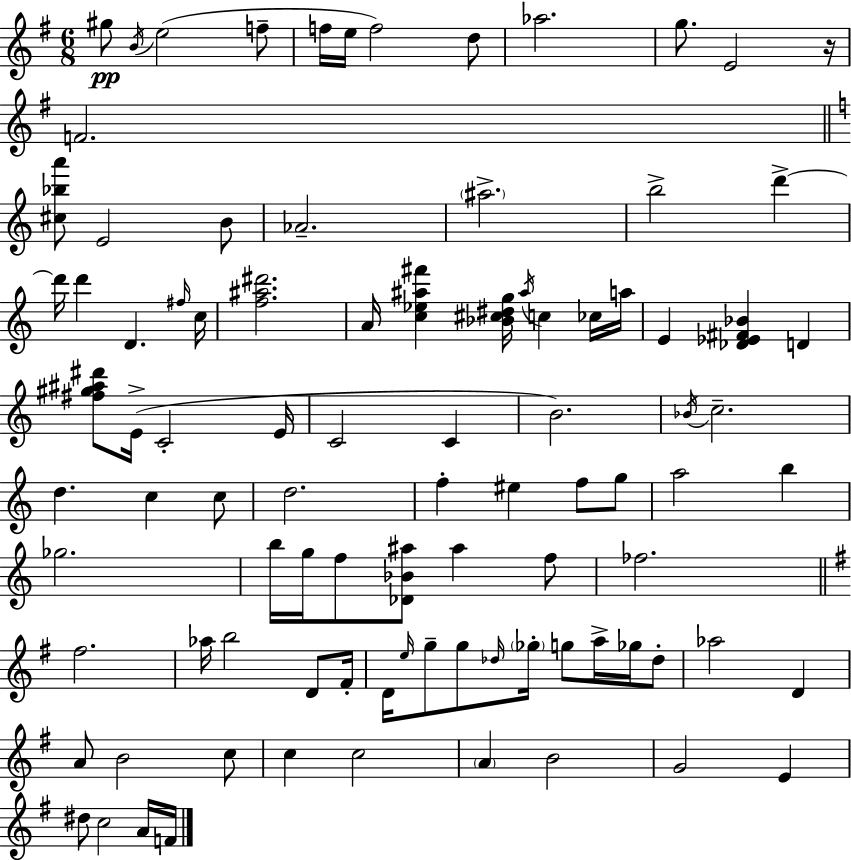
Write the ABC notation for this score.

X:1
T:
M:6/8
L:1/8
K:Em
!pp!^g {/B/2} (e4 !tenuto!=f | =f/2 e/2 =f4) d | _a6 | g3/2 E4 z/2 |
=F6 ||
K:C
[^c_ba'] E4 =B | !tenuto!_A6 | !accent!^a6 | !accent!b4 !accent!d'2- |
d'/2 d'2 D3 {^f/2} c/2 | [f^a^d']6 | A/2 [c_e^a^f']2 [_B^c^dg]/2 {/^a/2} =c2 _c/2 =a/2 | E2 [_D_E^F_B]2 =D2 |
[^f^g^a^d'] (!accent!E/2 .C4 E/2 | C4 C2 | B6) | {/_B/2} !tenuto!c6 |
d3 c2 c | d6 | .f2 ^e2 f g | a4 b2 |
_g6 | b/2 g/2 f [_D_B^a] ^a2 f | _f6 ||
K:Em
f6 | _a/2 b4 D .F/2 | D/2 {e/2} !tenuto!g g {_d/2} ._g/2 =g !accent!a/2 _g/2 ._d | _a4 D2 |
A B4 c | c2 c4 | A2 B4 | G4 E2 |
^d c4 A/2 =F/2 |]